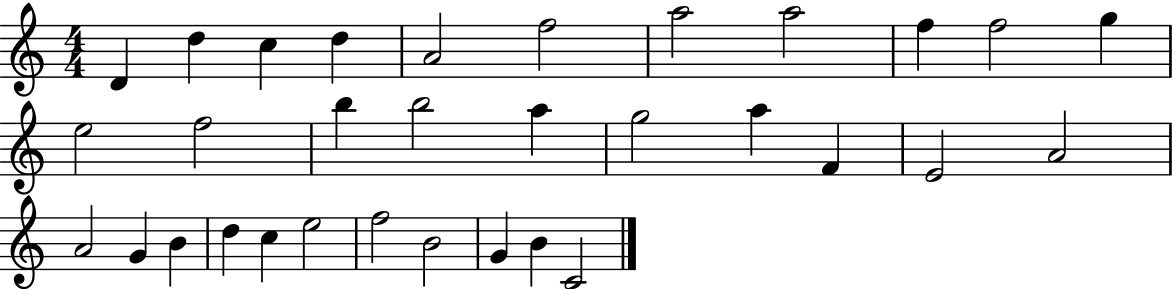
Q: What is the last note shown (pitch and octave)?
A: C4